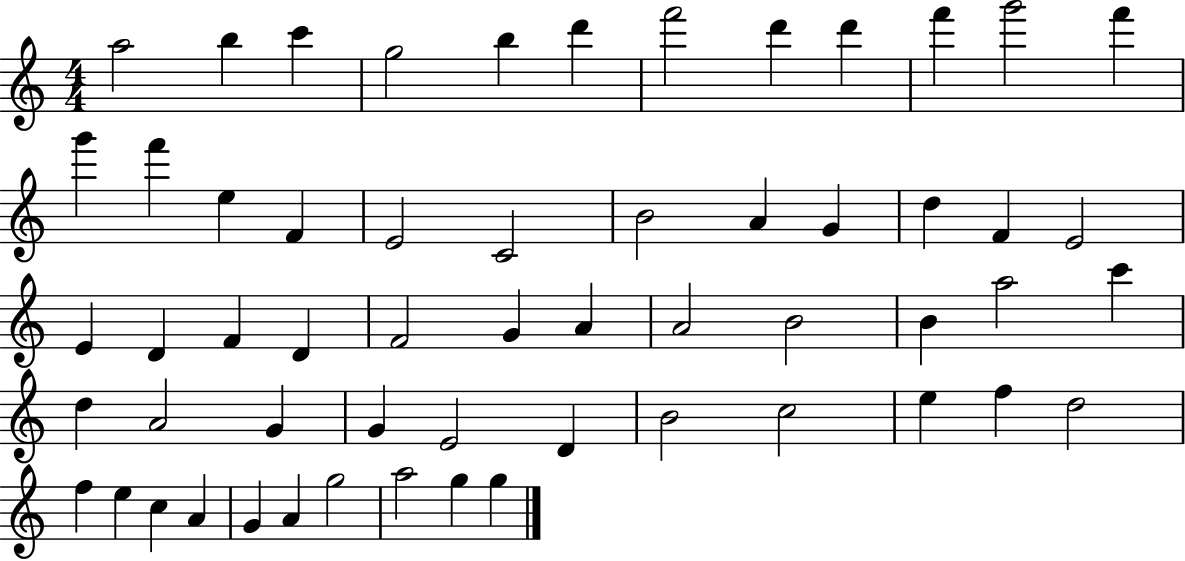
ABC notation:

X:1
T:
M:4/4
L:1/8
K:C
a4 b2 c'2 | g4 b2 d'2 | f'4 d'2 d'2 | f'2 g'4 f'2 |
g'2 f'2 e2 F2 | E4 C4 | B4 A2 G2 | d2 F2 E4 |
E2 D2 F2 D2 | F4 G2 A2 | A4 B4 | B2 a4 c'2 |
d2 A4 G2 | G2 E4 D2 | B4 c4 | e2 f2 d4 |
f2 e2 c2 A2 | G2 A2 g4 | a4 g2 g2 |]